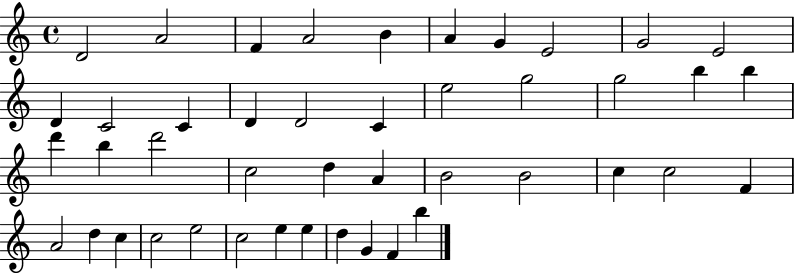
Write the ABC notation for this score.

X:1
T:
M:C
L:1/8
K:C
D4 A4 | F2 A4 B2 | A2 G2 E4 | G4 E4 |
D2 C4 C2 | D2 D4 C2 | e4 g4 | g4 b2 b2 |
d'2 b2 d'4 | c4 d2 A2 | B4 B4 | c2 c4 F2 |
A4 d2 c2 | c4 e4 | c4 e2 e2 | d2 G2 F2 b2 |]